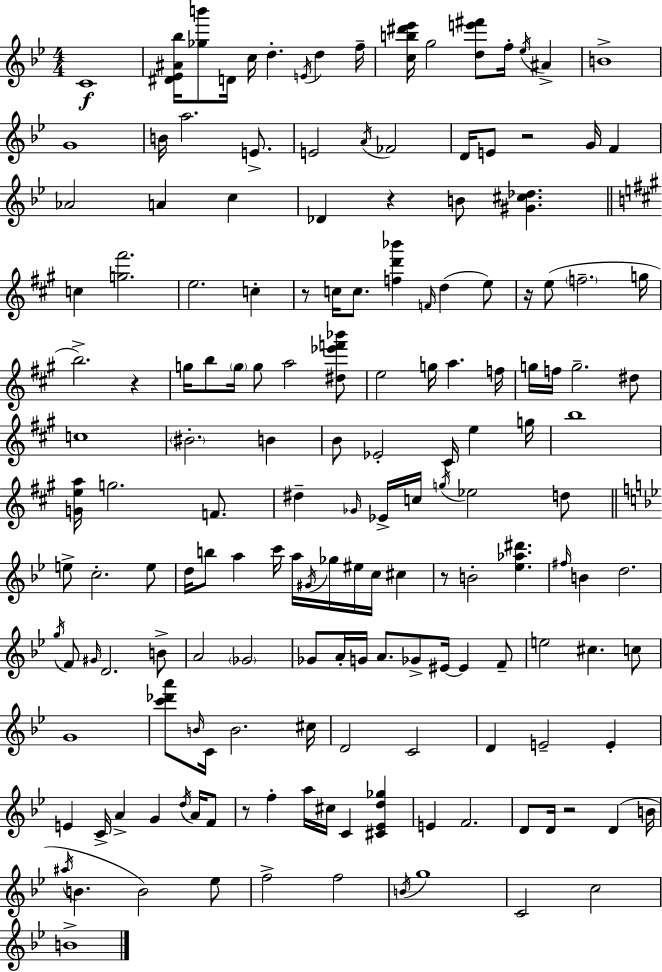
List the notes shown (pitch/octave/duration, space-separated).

C4/w [D#4,Eb4,A#4,Bb5]/s [Gb5,B6]/e D4/s C5/s D5/q. {E4/s} D5/q F5/s [C5,B5,D#6,Eb6]/s G5/h [D5,E6,F#6]/e F5/s {Eb5/s} A#4/q B4/w G4/w B4/s A5/h. E4/e. E4/h {A4/s} Fb4/h D4/s E4/e R/h G4/s F4/q Ab4/h A4/q C5/q Db4/q R/q B4/e [G#4,C#5,Db5]/q. C5/q [G5,F#6]/h. E5/h. C5/q R/e C5/s C5/e. [F5,D6,Bb6]/q {F4/s} D5/q E5/e R/s E5/e F5/h. G5/s B5/h. R/q G5/s B5/e G5/s G5/e A5/h [D#5,Eb6,F6,Bb6]/e E5/h G5/s A5/q. F5/s G5/s F5/s G5/h. D#5/e C5/w B#4/h. B4/q B4/e Eb4/h C#4/s E5/q G5/s B5/w [G4,E5,A5]/s G5/h. F4/e. D#5/q {Gb4/s} Eb4/s C5/s {G5/s} Eb5/h D5/e E5/e C5/h. E5/e D5/s B5/e A5/q C6/s A5/s {G#4/s} Gb5/s E#5/s C5/s C#5/q R/e B4/h [Eb5,Ab5,D#6]/q. {F#5/s} B4/q D5/h. {G5/s} F4/e {G#4/s} D4/h. B4/e A4/h Gb4/h Gb4/e A4/s G4/s A4/e. Gb4/e E#4/s E#4/q F4/e E5/h C#5/q. C5/e G4/w [C6,Db6,A6]/e {B4/s} C4/s B4/h. C#5/s D4/h C4/h D4/q E4/h E4/q E4/q C4/s A4/q G4/q {D5/s} A4/s F4/e R/e F5/q A5/s C#5/s C4/q [C#4,Eb4,D5,Gb5]/q E4/q F4/h. D4/e D4/s R/h D4/q B4/s {A#5/s} B4/q. B4/h Eb5/e F5/h F5/h {B4/s} G5/w C4/h C5/h B4/w